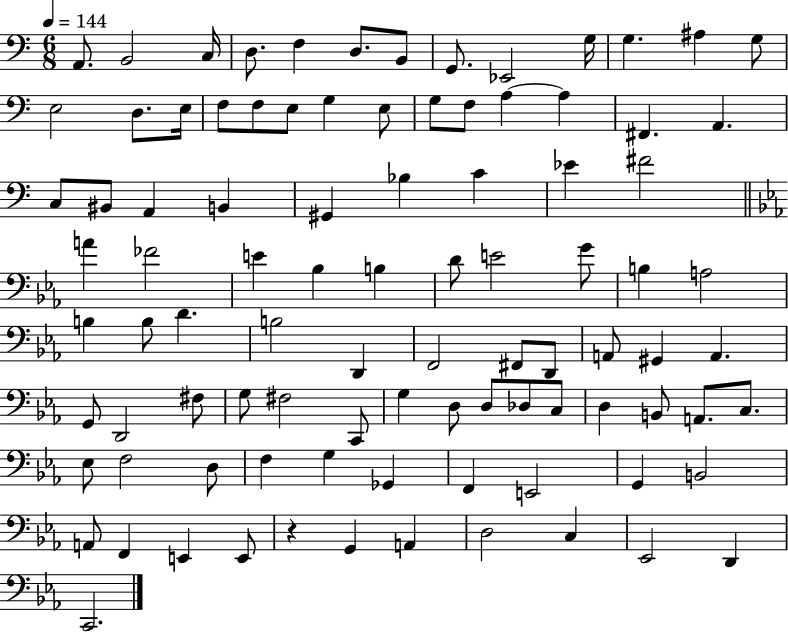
{
  \clef bass
  \numericTimeSignature
  \time 6/8
  \key c \major
  \tempo 4 = 144
  a,8. b,2 c16 | d8. f4 d8. b,8 | g,8. ees,2 g16 | g4. ais4 g8 | \break e2 d8. e16 | f8 f8 e8 g4 e8 | g8 f8 a4~ a4 | fis,4. a,4. | \break c8 bis,8 a,4 b,4 | gis,4 bes4 c'4 | ees'4 fis'2 | \bar "||" \break \key ees \major a'4 fes'2 | e'4 bes4 b4 | d'8 e'2 g'8 | b4 a2 | \break b4 b8 d'4. | b2 d,4 | f,2 fis,8 d,8 | a,8 gis,4 a,4. | \break g,8 d,2 fis8 | g8 fis2 c,8 | g4 d8 d8 des8 c8 | d4 b,8 a,8. c8. | \break ees8 f2 d8 | f4 g4 ges,4 | f,4 e,2 | g,4 b,2 | \break a,8 f,4 e,4 e,8 | r4 g,4 a,4 | d2 c4 | ees,2 d,4 | \break c,2. | \bar "|."
}